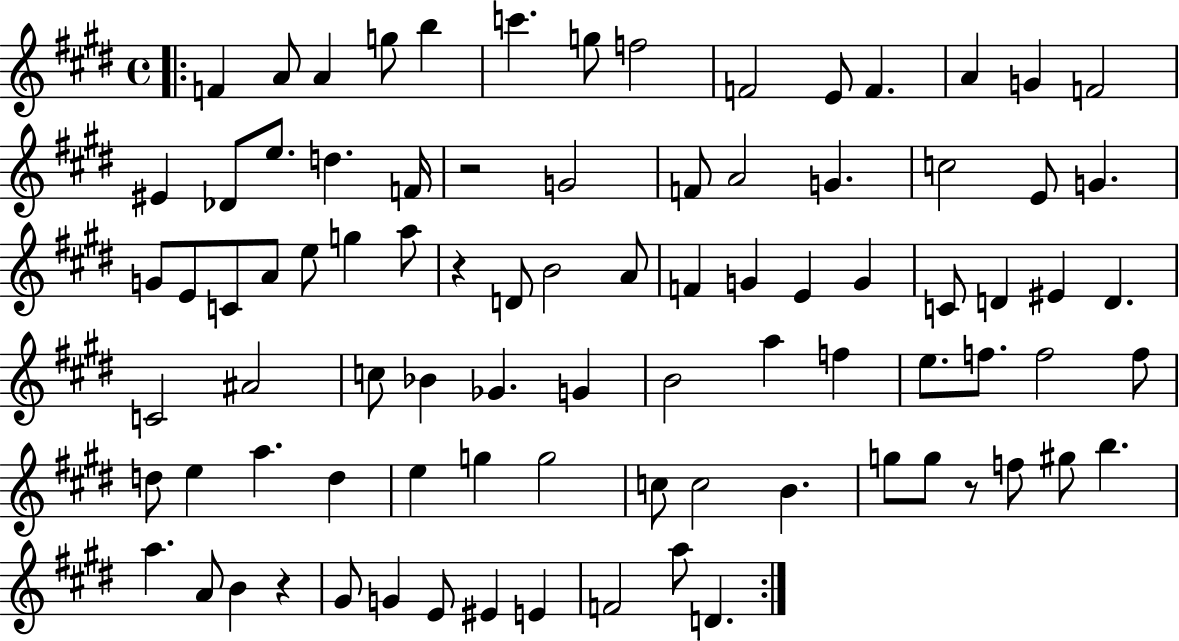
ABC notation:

X:1
T:
M:C
L:1/8
K:E
|: =F2 A A2 =g b2 | =c'3 =g =f4 | =F4 E =F3 | A2 =G2 =F4 |
^E2 _D =e3/2 =d3 =F/2 | z4 =G4 | =F A4 =G3 | =c4 E =G3 |
=G E =C A e =g2 a | z2 =D B4 A | =F2 =G2 E2 =G2 | =C =D2 ^E2 =D3 |
=C4 ^A4 | =c _B2 _G3 =G2 | B4 a2 =f2 | e3/2 =f3/2 =f4 =f |
=d e2 a3 =d2 | e2 =g2 =g4 | =c =c4 B3 | =g =g z =f ^g b3 |
a3 A B2 z2 | G =G2 E ^E2 =E2 | =F4 a =D3 :|